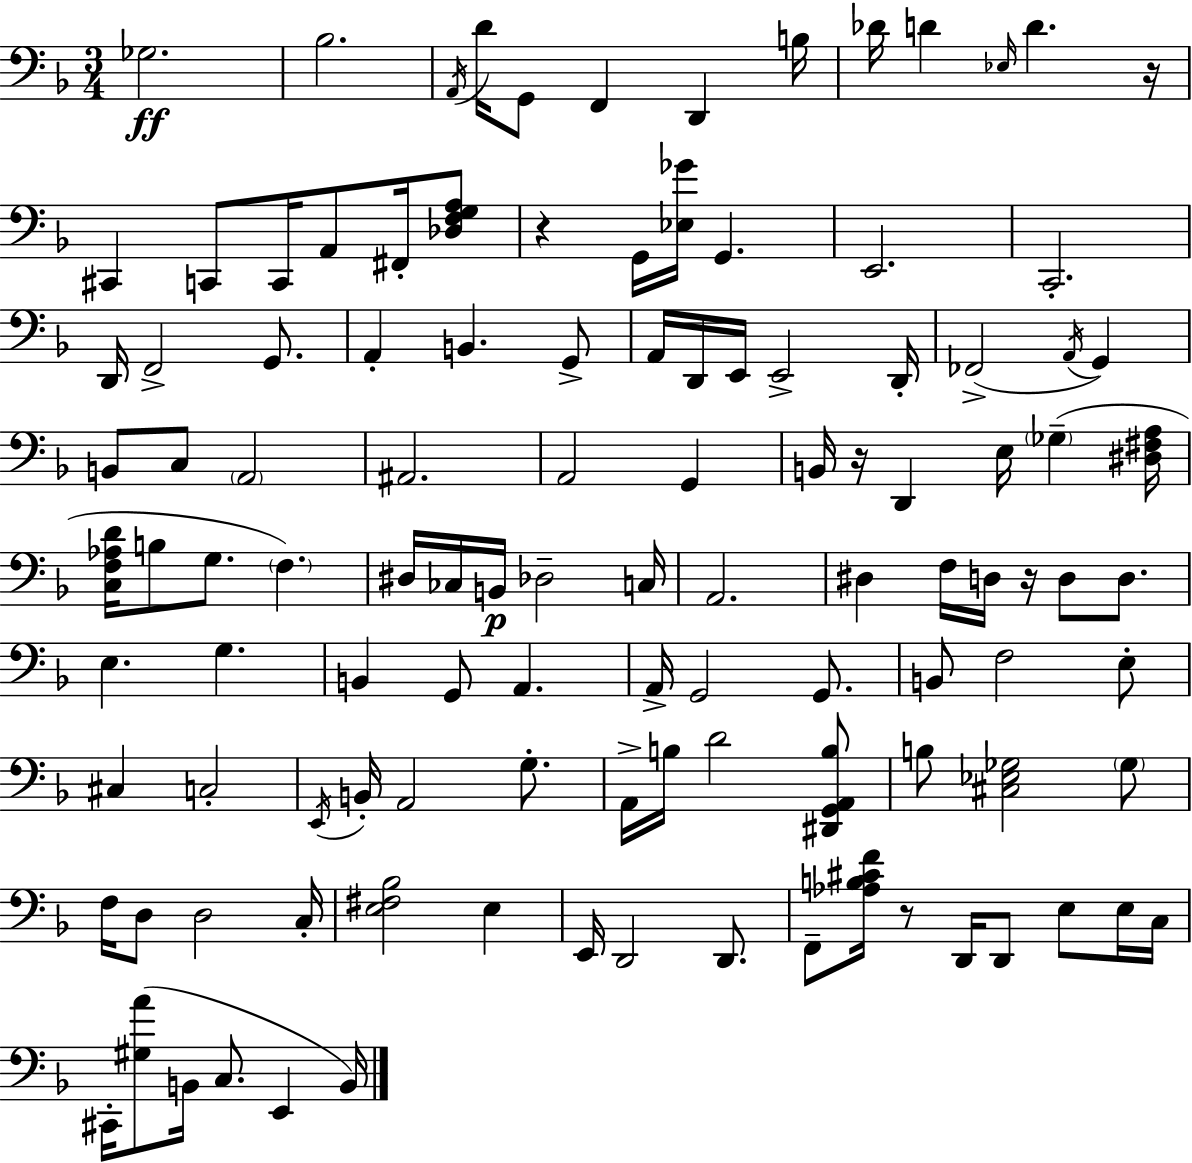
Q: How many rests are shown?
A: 5